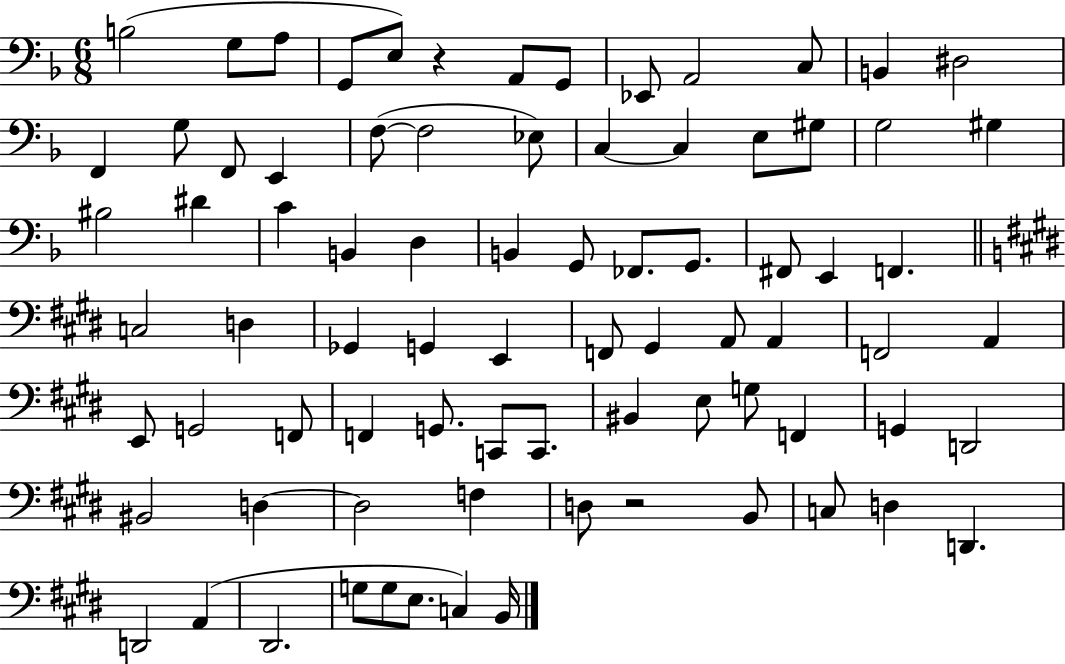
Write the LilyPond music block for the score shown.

{
  \clef bass
  \numericTimeSignature
  \time 6/8
  \key f \major
  b2( g8 a8 | g,8 e8) r4 a,8 g,8 | ees,8 a,2 c8 | b,4 dis2 | \break f,4 g8 f,8 e,4 | f8~( f2 ees8) | c4~ c4 e8 gis8 | g2 gis4 | \break bis2 dis'4 | c'4 b,4 d4 | b,4 g,8 fes,8. g,8. | fis,8 e,4 f,4. | \break \bar "||" \break \key e \major c2 d4 | ges,4 g,4 e,4 | f,8 gis,4 a,8 a,4 | f,2 a,4 | \break e,8 g,2 f,8 | f,4 g,8. c,8 c,8. | bis,4 e8 g8 f,4 | g,4 d,2 | \break bis,2 d4~ | d2 f4 | d8 r2 b,8 | c8 d4 d,4. | \break d,2 a,4( | dis,2. | g8 g8 e8. c4) b,16 | \bar "|."
}